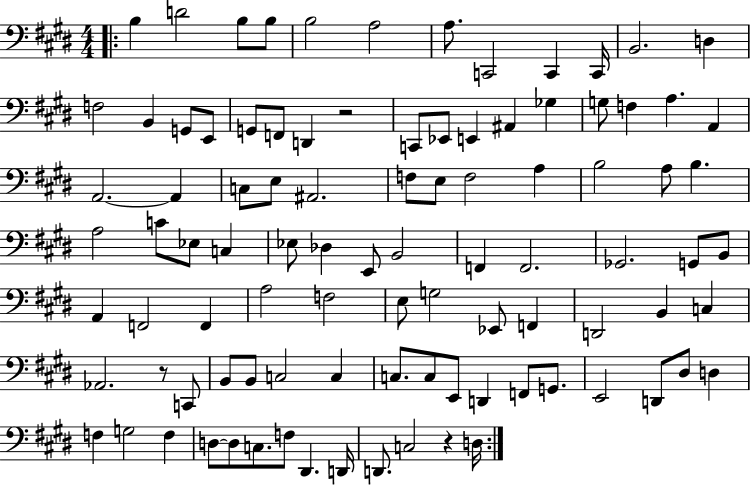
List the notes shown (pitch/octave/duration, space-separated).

B3/q D4/h B3/e B3/e B3/h A3/h A3/e. C2/h C2/q C2/s B2/h. D3/q F3/h B2/q G2/e E2/e G2/e F2/e D2/q R/h C2/e Eb2/e E2/q A#2/q Gb3/q G3/e F3/q A3/q. A2/q A2/h. A2/q C3/e E3/e A#2/h. F3/e E3/e F3/h A3/q B3/h A3/e B3/q. A3/h C4/e Eb3/e C3/q Eb3/e Db3/q E2/e B2/h F2/q F2/h. Gb2/h. G2/e B2/e A2/q F2/h F2/q A3/h F3/h E3/e G3/h Eb2/e F2/q D2/h B2/q C3/q Ab2/h. R/e C2/e B2/e B2/e C3/h C3/q C3/e. C3/e E2/e D2/q F2/e G2/e. E2/h D2/e D#3/e D3/q F3/q G3/h F3/q D3/e D3/e C3/e. F3/e D#2/q. D2/s D2/e. C3/h R/q D3/s